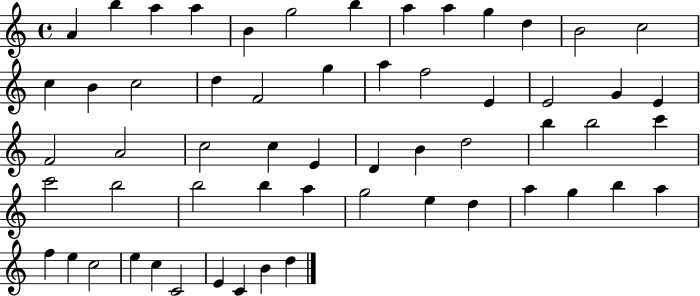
{
  \clef treble
  \time 4/4
  \defaultTimeSignature
  \key c \major
  a'4 b''4 a''4 a''4 | b'4 g''2 b''4 | a''4 a''4 g''4 d''4 | b'2 c''2 | \break c''4 b'4 c''2 | d''4 f'2 g''4 | a''4 f''2 e'4 | e'2 g'4 e'4 | \break f'2 a'2 | c''2 c''4 e'4 | d'4 b'4 d''2 | b''4 b''2 c'''4 | \break c'''2 b''2 | b''2 b''4 a''4 | g''2 e''4 d''4 | a''4 g''4 b''4 a''4 | \break f''4 e''4 c''2 | e''4 c''4 c'2 | e'4 c'4 b'4 d''4 | \bar "|."
}